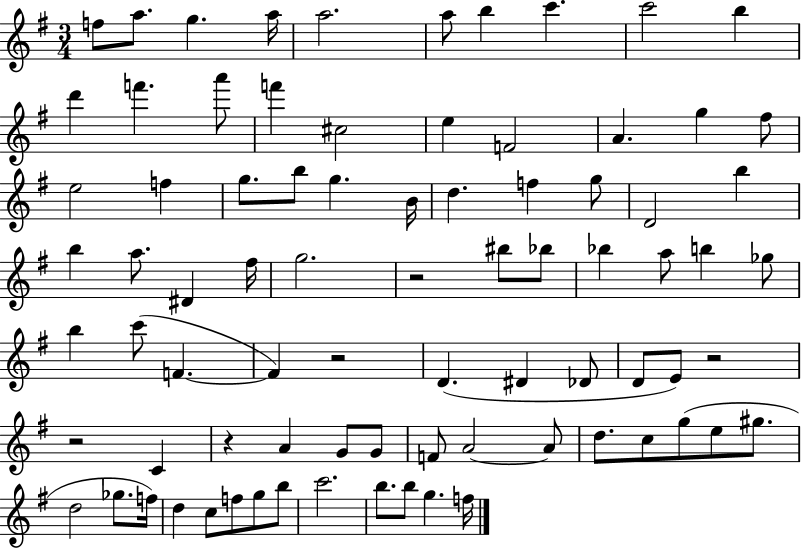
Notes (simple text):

F5/e A5/e. G5/q. A5/s A5/h. A5/e B5/q C6/q. C6/h B5/q D6/q F6/q. A6/e F6/q C#5/h E5/q F4/h A4/q. G5/q F#5/e E5/h F5/q G5/e. B5/e G5/q. B4/s D5/q. F5/q G5/e D4/h B5/q B5/q A5/e. D#4/q F#5/s G5/h. R/h B#5/e Bb5/e Bb5/q A5/e B5/q Gb5/e B5/q C6/e F4/q. F4/q R/h D4/q. D#4/q Db4/e D4/e E4/e R/h R/h C4/q R/q A4/q G4/e G4/e F4/e A4/h A4/e D5/e. C5/e G5/e E5/e G#5/e. D5/h Gb5/e. F5/s D5/q C5/e F5/e G5/e B5/e C6/h. B5/e. B5/e G5/q. F5/s